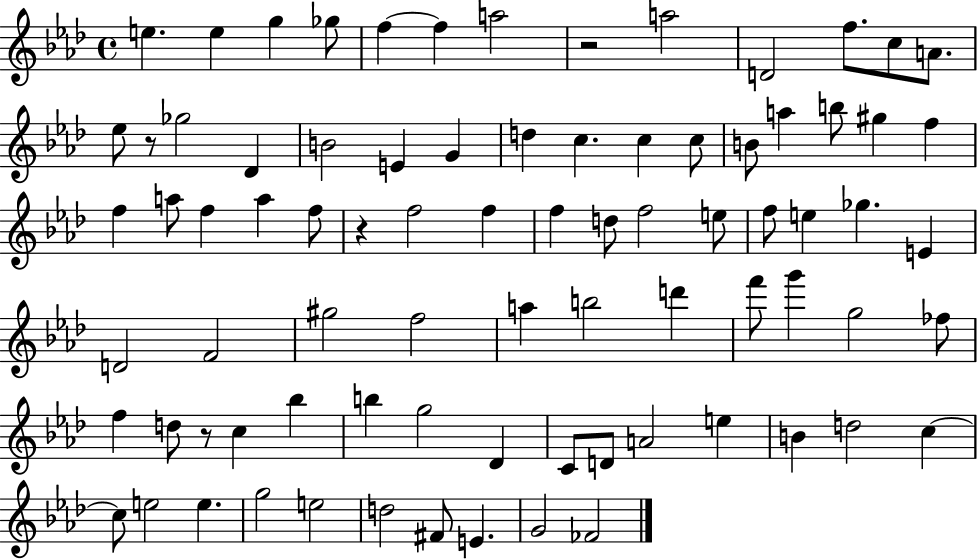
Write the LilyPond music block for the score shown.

{
  \clef treble
  \time 4/4
  \defaultTimeSignature
  \key aes \major
  e''4. e''4 g''4 ges''8 | f''4~ f''4 a''2 | r2 a''2 | d'2 f''8. c''8 a'8. | \break ees''8 r8 ges''2 des'4 | b'2 e'4 g'4 | d''4 c''4. c''4 c''8 | b'8 a''4 b''8 gis''4 f''4 | \break f''4 a''8 f''4 a''4 f''8 | r4 f''2 f''4 | f''4 d''8 f''2 e''8 | f''8 e''4 ges''4. e'4 | \break d'2 f'2 | gis''2 f''2 | a''4 b''2 d'''4 | f'''8 g'''4 g''2 fes''8 | \break f''4 d''8 r8 c''4 bes''4 | b''4 g''2 des'4 | c'8 d'8 a'2 e''4 | b'4 d''2 c''4~ | \break c''8 e''2 e''4. | g''2 e''2 | d''2 fis'8 e'4. | g'2 fes'2 | \break \bar "|."
}